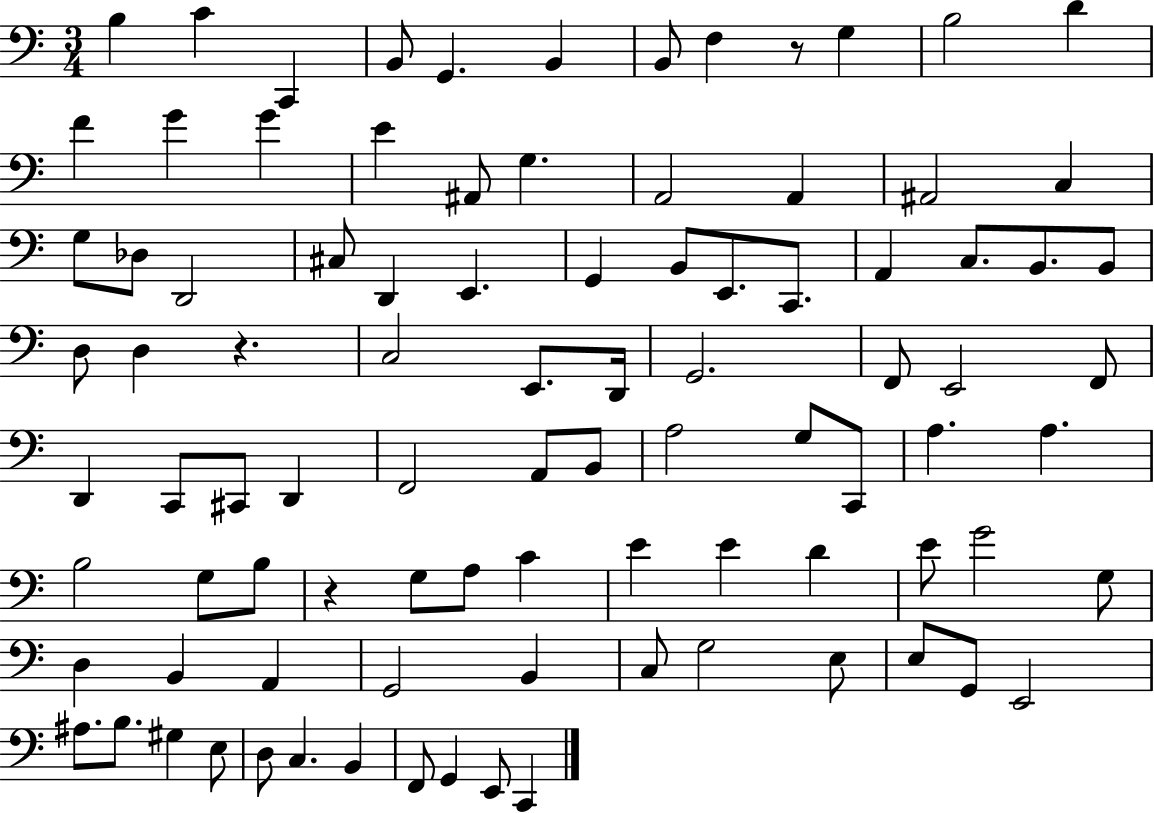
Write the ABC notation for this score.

X:1
T:
M:3/4
L:1/8
K:C clef=bass
B,2 C2 C,,2 | B,, G,,3 B,,2 | B,, F,2 z G,2 | B,4 D2 |
F2 G2 G2 | E2 ^A,, G,3 | A,,4 A,,2 | ^A,,4 C,2 |
G, _D, =D,,4 | ^C, D,,2 E,,3 | G,,2 B,, E,,3/2 C,,3/2 | A,,2 C,3/2 B,,3/2 B,, |
D, D,2 z3 | C,4 E,,3/2 D,,/2 | G,,6 | F,, E,,4 F,, |
D,,2 C,, ^C,, D,,2 | F,,4 A,, B,, | A,4 G, C,, | A,3 A,3 |
B,4 G, B, | z2 G, A, C2 | E2 E2 D2 | E G4 G, |
D,2 B,,2 A,,2 | G,,4 B,,2 | C, G,4 E, | E, G,, E,,4 |
^A,3/2 B,3/2 ^G,2 E, | D, C,3 B,,2 | F,, G,,2 E,, C,,2 |]